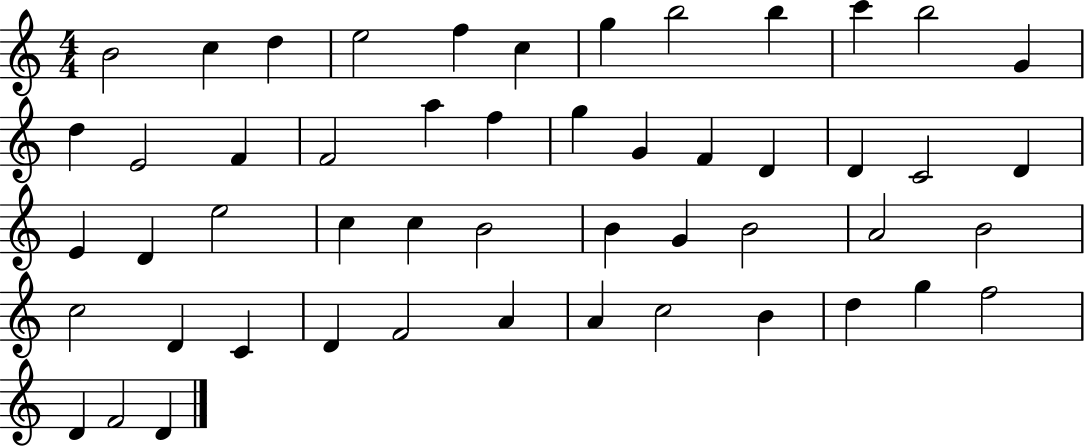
X:1
T:
M:4/4
L:1/8
K:C
B4 c2 d2 | e4 f2 c2 | g2 b4 b2 | c'2 b4 G2 |
d2 E4 F2 | F4 a2 f2 | g2 G2 F2 D2 | D2 C4 D2 |
E2 D2 e4 | c2 c2 B4 | B2 G2 B4 | A4 B4 |
c4 D2 C2 | D2 F4 A2 | A2 c4 B2 | d2 g2 f4 |
D2 F4 D2 |]